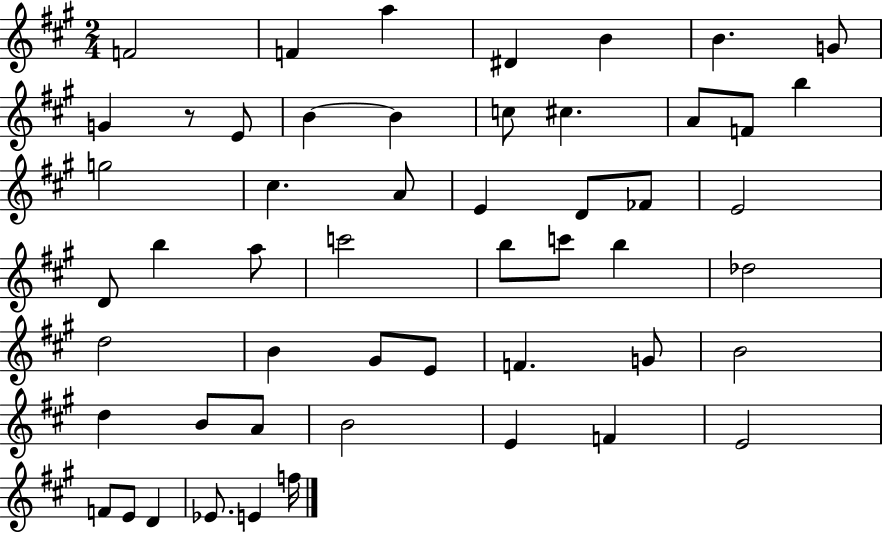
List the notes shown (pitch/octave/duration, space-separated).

F4/h F4/q A5/q D#4/q B4/q B4/q. G4/e G4/q R/e E4/e B4/q B4/q C5/e C#5/q. A4/e F4/e B5/q G5/h C#5/q. A4/e E4/q D4/e Fb4/e E4/h D4/e B5/q A5/e C6/h B5/e C6/e B5/q Db5/h D5/h B4/q G#4/e E4/e F4/q. G4/e B4/h D5/q B4/e A4/e B4/h E4/q F4/q E4/h F4/e E4/e D4/q Eb4/e. E4/q F5/s